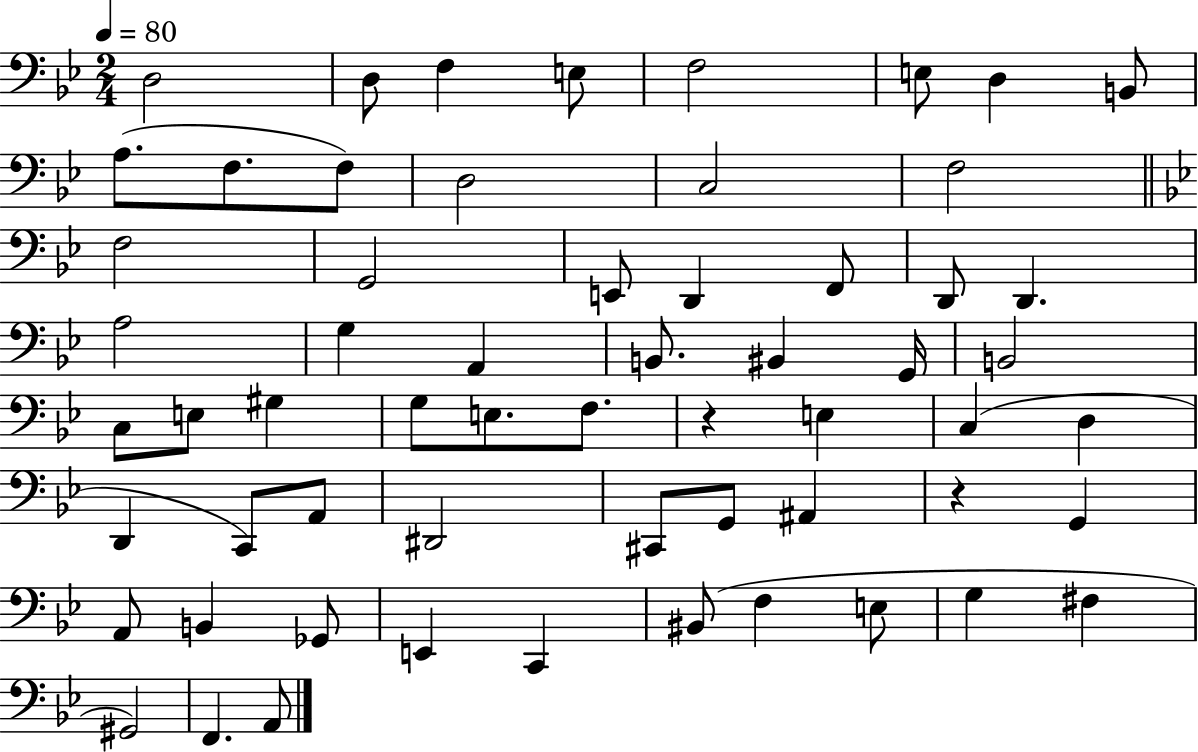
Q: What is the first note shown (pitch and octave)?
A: D3